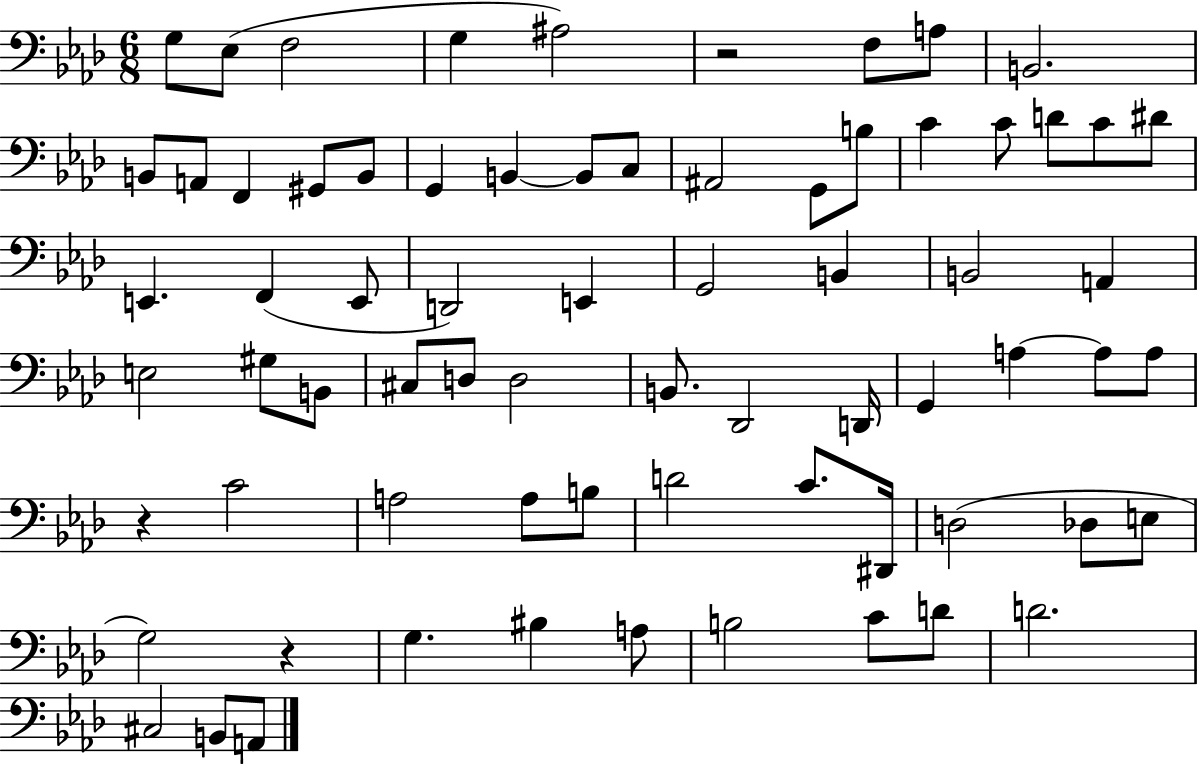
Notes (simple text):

G3/e Eb3/e F3/h G3/q A#3/h R/h F3/e A3/e B2/h. B2/e A2/e F2/q G#2/e B2/e G2/q B2/q B2/e C3/e A#2/h G2/e B3/e C4/q C4/e D4/e C4/e D#4/e E2/q. F2/q E2/e D2/h E2/q G2/h B2/q B2/h A2/q E3/h G#3/e B2/e C#3/e D3/e D3/h B2/e. Db2/h D2/s G2/q A3/q A3/e A3/e R/q C4/h A3/h A3/e B3/e D4/h C4/e. D#2/s D3/h Db3/e E3/e G3/h R/q G3/q. B#3/q A3/e B3/h C4/e D4/e D4/h. C#3/h B2/e A2/e